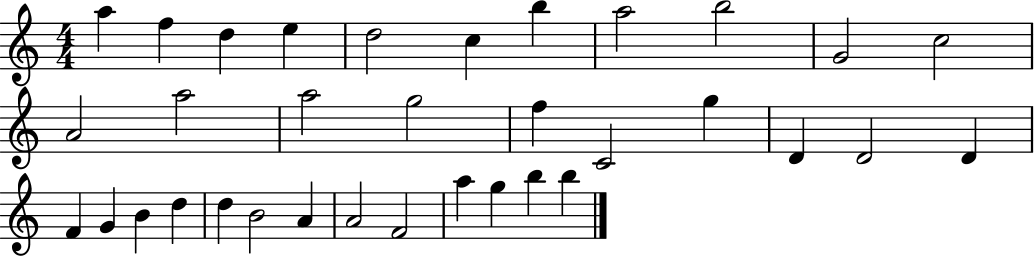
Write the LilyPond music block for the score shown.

{
  \clef treble
  \numericTimeSignature
  \time 4/4
  \key c \major
  a''4 f''4 d''4 e''4 | d''2 c''4 b''4 | a''2 b''2 | g'2 c''2 | \break a'2 a''2 | a''2 g''2 | f''4 c'2 g''4 | d'4 d'2 d'4 | \break f'4 g'4 b'4 d''4 | d''4 b'2 a'4 | a'2 f'2 | a''4 g''4 b''4 b''4 | \break \bar "|."
}